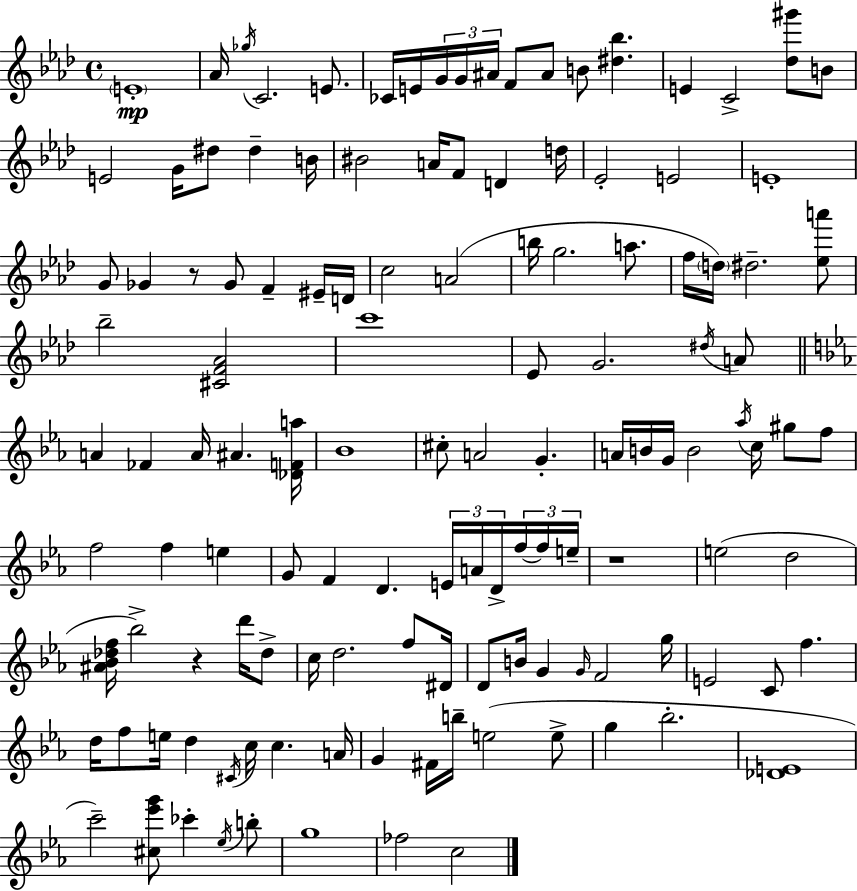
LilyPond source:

{
  \clef treble
  \time 4/4
  \defaultTimeSignature
  \key f \minor
  \parenthesize e'1-.\mp | aes'16 \acciaccatura { ges''16 } c'2. e'8. | ces'16 e'16 \tuplet 3/2 { g'16 g'16 ais'16 } f'8 ais'8 b'8 <dis'' bes''>4. | e'4 c'2-> <des'' gis'''>8 b'8 | \break e'2 g'16 dis''8 dis''4-- b'16 | bis'2 a'16 f'8 d'4 d''16 | ees'2-. e'2 | e'1-. | \break g'8 ges'4 r8 ges'8 f'4-- eis'16-- d'16 | c''2 a'2( | b''16 g''2. a''8. | f''16 \parenthesize d''16) dis''2.-- <ees'' a'''>8 | \break bes''2-- <cis' f' aes'>2 | c'''1 | ees'8 g'2. \acciaccatura { dis''16 } a'8 | \bar "||" \break \key ees \major a'4 fes'4 a'16 ais'4. <des' f' a''>16 | bes'1 | cis''8-. a'2 g'4.-. | a'16 b'16 g'16 b'2 \acciaccatura { aes''16 } c''16 gis''8 f''8 | \break f''2 f''4 e''4 | g'8 f'4 d'4. \tuplet 3/2 { e'16 a'16 d'16-> } \tuplet 3/2 { f''16~ f''16 e''16-- } | r1 | e''2( d''2 | \break <ais' bes' des'' f''>16 bes''2->) r4 d'''16 des''8-> | c''16 d''2. f''8 dis'16 | d'8 b'16 g'4 \grace { g'16 } f'2 g''16 | e'2 c'8 f''4. | \break d''16 f''8 e''16 d''4 \acciaccatura { cis'16 } c''16 c''4. a'16 | g'4 fis'16 b''16-- e''2( e''8-> | g''4 bes''2.-. | <des' e'>1 | \break c'''2--) <cis'' ees''' g'''>8 ces'''4-. \acciaccatura { ees''16 } b''8-. | g''1 | fes''2 c''2 | \bar "|."
}